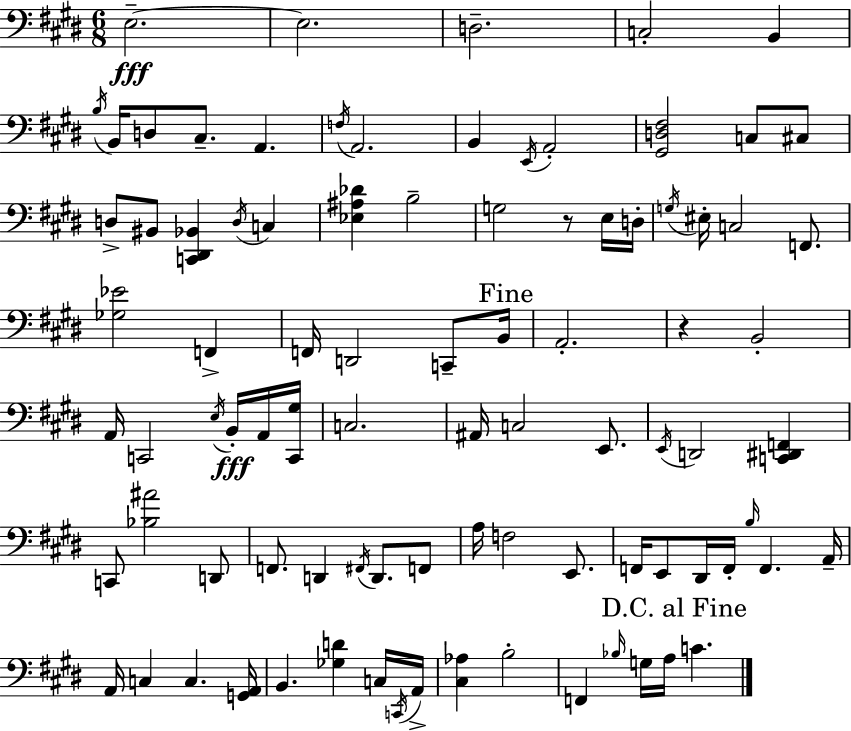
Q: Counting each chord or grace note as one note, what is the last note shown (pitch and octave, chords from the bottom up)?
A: C4